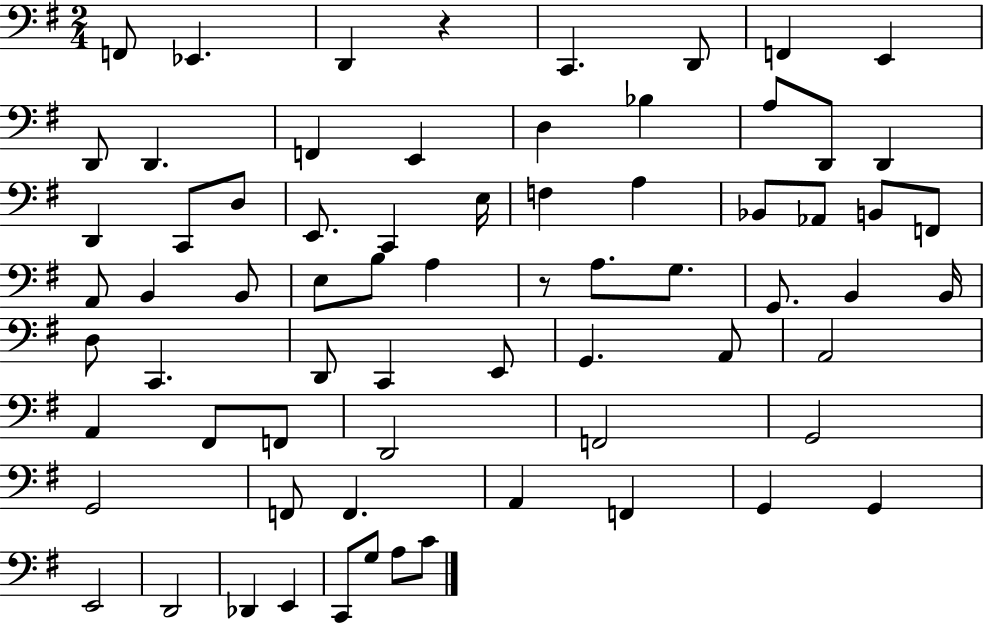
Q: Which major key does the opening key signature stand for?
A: G major